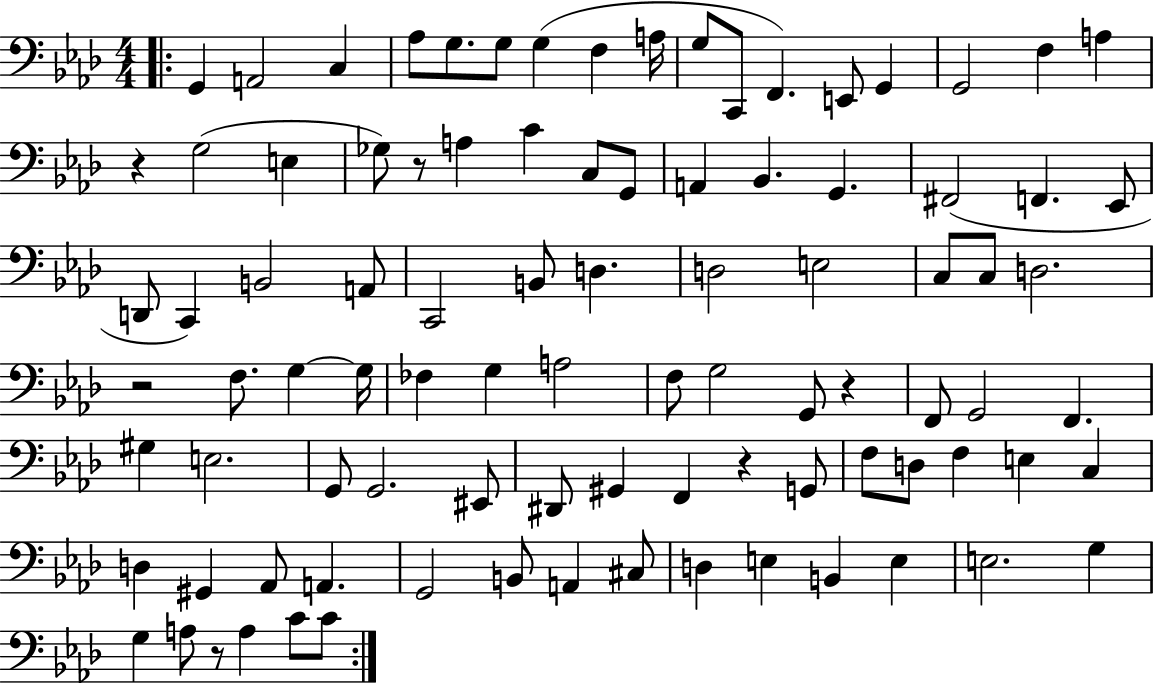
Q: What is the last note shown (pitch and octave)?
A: C4